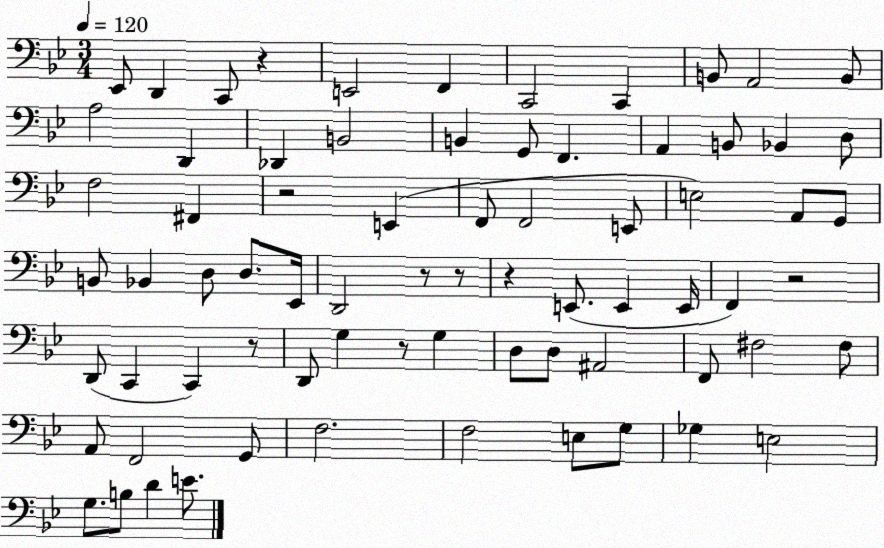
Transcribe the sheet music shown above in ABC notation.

X:1
T:
M:3/4
L:1/8
Q:1/4=120
K:Bb clef=bass
E,, D,,2 C,, z2 | =E,,4 F,,2 | C,,4 C,,2 | =B,, A,,4 =B,, |
A,4 D,,2 | _D,,2 =B,,4 | =B,,2 G,, F,,3 | A,,2 =B,, _B,,2 D, |
F,4 ^F,,2 | z4 (=E,,2 | F,, F,,4 =E,, | =E,4) A,, G,, |
=B,, _B,,2 D, D,3/2 E,,/2 | D,,4 z z | z2 (=E,,3/2 =E,,2 =E,,/2 | F,,2) z4 |
(D,, C,,2 C,,2) z | D,, G,2 z G,2 | D, D, ^A,,4 | F,, ^F,4 ^F, |
A,, F,,4 G,, | F,6 | F,4 =E, G, | _G,2 =E,4 |
G,3/2 =B, D2 =E3/2 |]